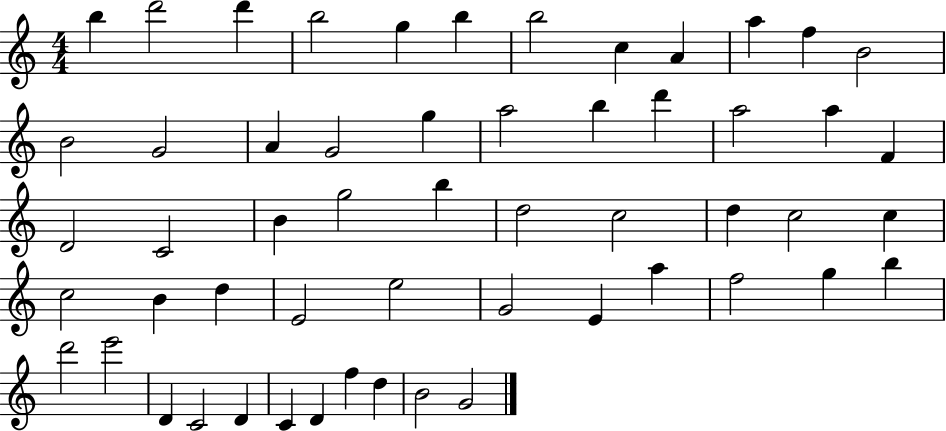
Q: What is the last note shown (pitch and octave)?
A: G4